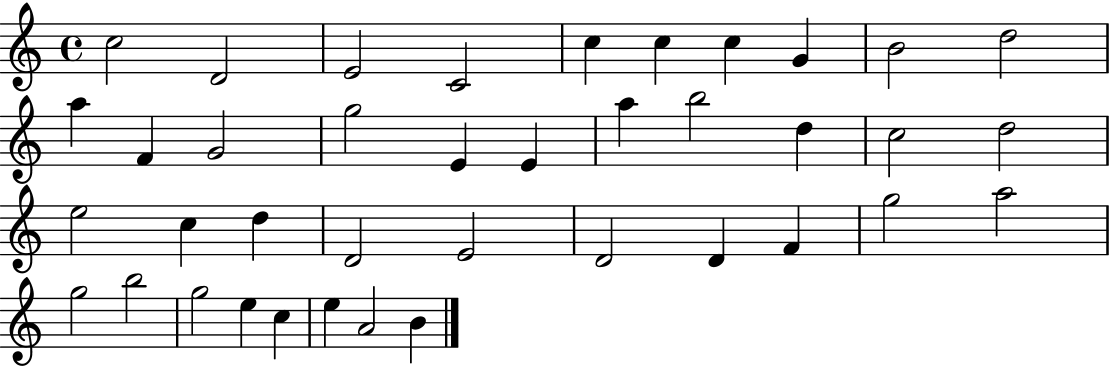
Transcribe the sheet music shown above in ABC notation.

X:1
T:
M:C
L:1/8
K:C
c4 D4 | E4 C4 | c2 c2 c2 G2 | B4 d4 |
a2 F2 G4 | g4 E2 E2 | a2 b4 d2 | c4 d4 |
e4 c2 d2 | D4 E4 | D4 D2 F2 | g4 a4 |
g4 b4 | g4 e2 c2 | e2 A4 B2 |]